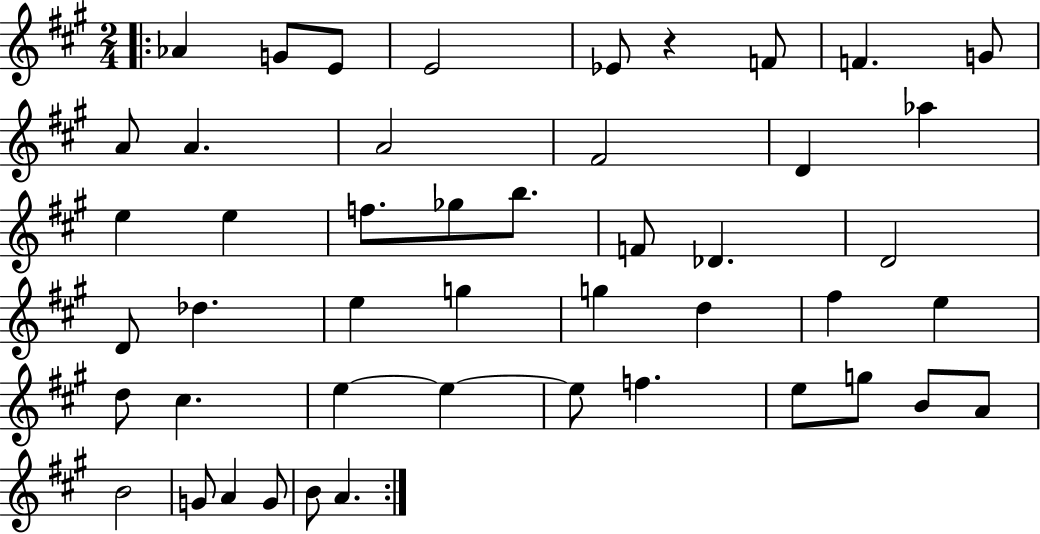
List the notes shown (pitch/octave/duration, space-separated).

Ab4/q G4/e E4/e E4/h Eb4/e R/q F4/e F4/q. G4/e A4/e A4/q. A4/h F#4/h D4/q Ab5/q E5/q E5/q F5/e. Gb5/e B5/e. F4/e Db4/q. D4/h D4/e Db5/q. E5/q G5/q G5/q D5/q F#5/q E5/q D5/e C#5/q. E5/q E5/q E5/e F5/q. E5/e G5/e B4/e A4/e B4/h G4/e A4/q G4/e B4/e A4/q.